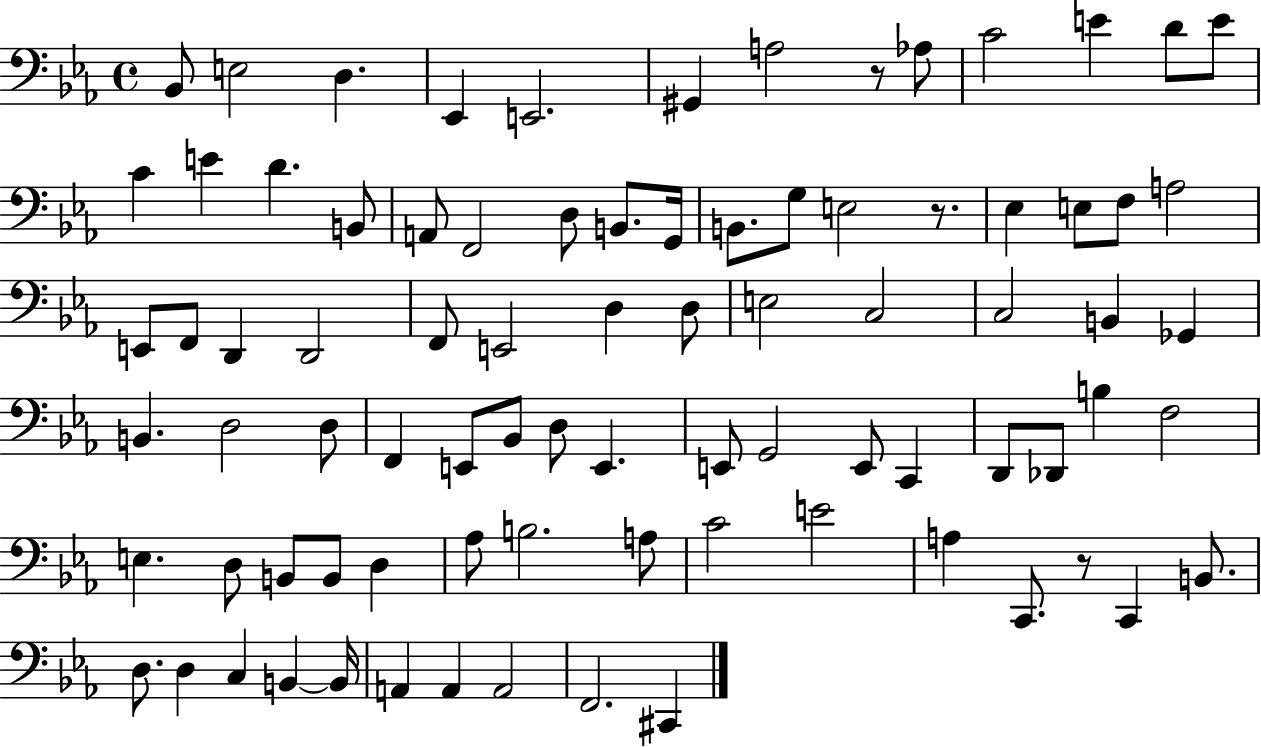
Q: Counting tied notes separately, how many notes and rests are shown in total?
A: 84